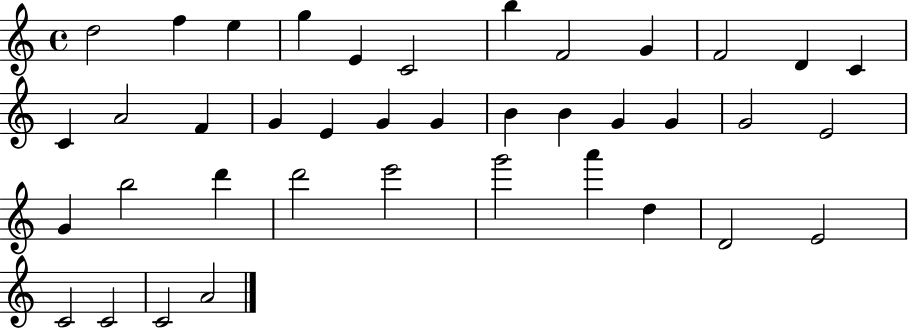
X:1
T:
M:C
L:1/8
K:C
d4 f2 e2 | g2 E2 C4 | b2 F4 G2 | F4 D2 C2 |
C2 A4 F2 | G2 E2 G2 G2 | B2 B2 G2 G2 | G4 E4 |
G2 b4 d'2 | d'4 e'4 | g'4 a'2 d2 | D4 E4 |
C4 C4 | C4 A4 |]